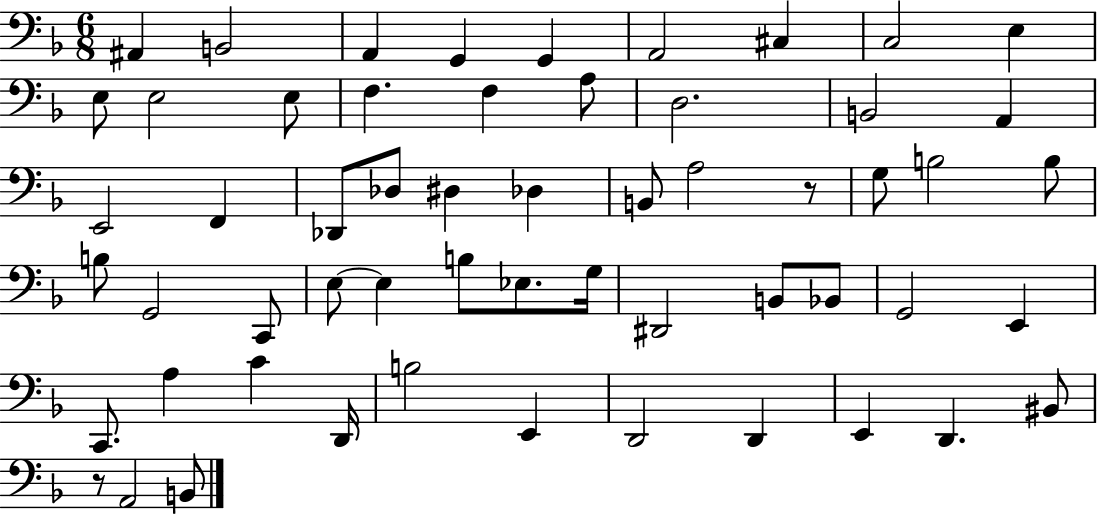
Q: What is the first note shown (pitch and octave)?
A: A#2